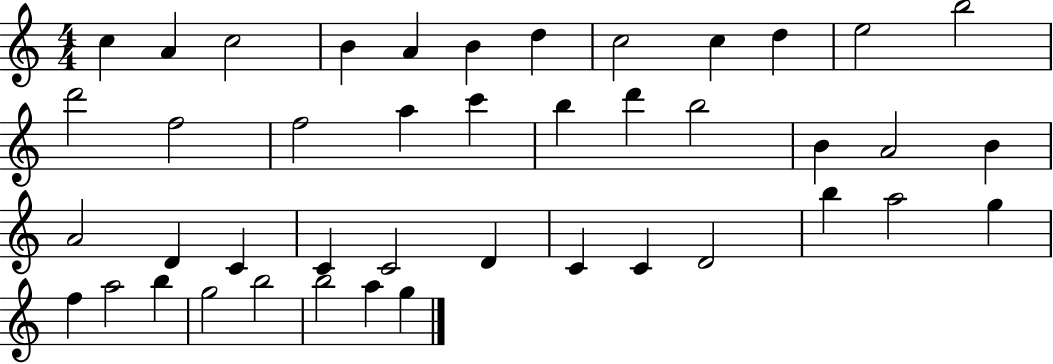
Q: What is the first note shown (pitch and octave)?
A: C5